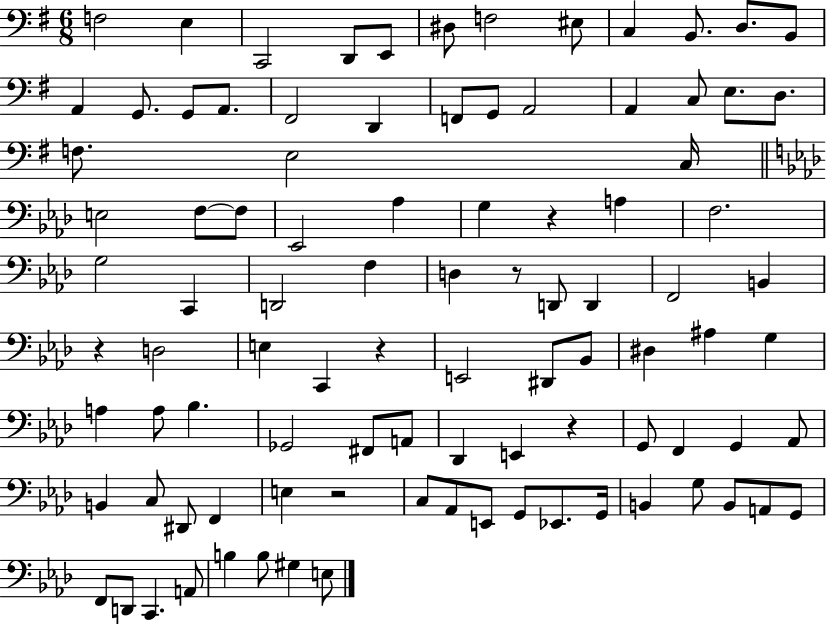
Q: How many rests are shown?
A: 6